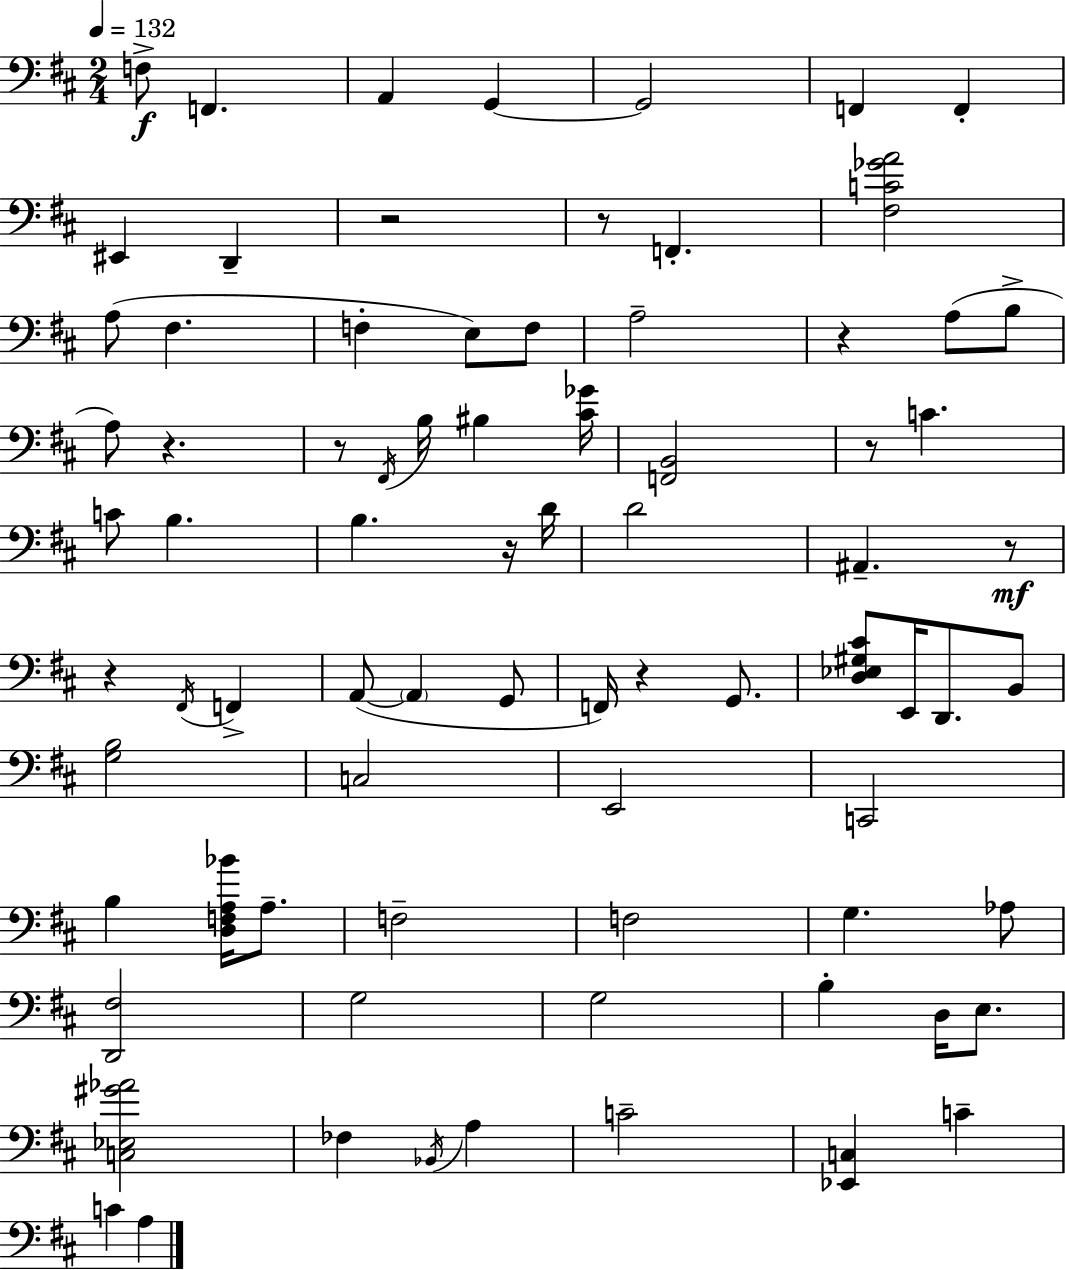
X:1
T:
M:2/4
L:1/8
Q:1/4=132
K:D clef=bass
!f!!accent!=F, =F,,3 | A,,2 G,,2- | G,,4 | =F,,2 .=F,,2 |
^E,,2 !tenuto!D,,2 | z4 | z .=F,,3 | [F,=C_GA]4 |
(A, F,3 | .=F,2 E,) =F, | !tenuto!A,4 | z2 (A, !accent!B, |
A,) z3 | z {/F,,/2} B,/2 ^B,2 [C_G]/2 | [=F,,B,,]4 | z =C3 |
=C B,3 | B,3 z/2 D/2 | D4 | !tenuto!^A,,3 !mf!z |
z2 {/F,,/2} !accent!=F,,2 | (A,,- A,,2 G,, | =F,,/2) z2 G,,3/2 | [D,_E,^G,C] =E,,/2 D,,3/2 B,, |
[G,B,]4 | =C,4 | E,,4 | =C,,4 |
B,2 [D,=F,A,_B]/2 !tenuto!A,3/2 | !tenuto!=F,4 | =F,4 | G,3 _A, |
[D,,F,]4 | G,4 | G,4 | .B,2 D,/2 E,3/2 |
[=C,_E,^G_A]4 | _F,2 {/_B,,/2} A,2 | !tenuto!=C4 | [_E,,=C,]2 !tenuto!=C2 |
=C2 A,2 |]